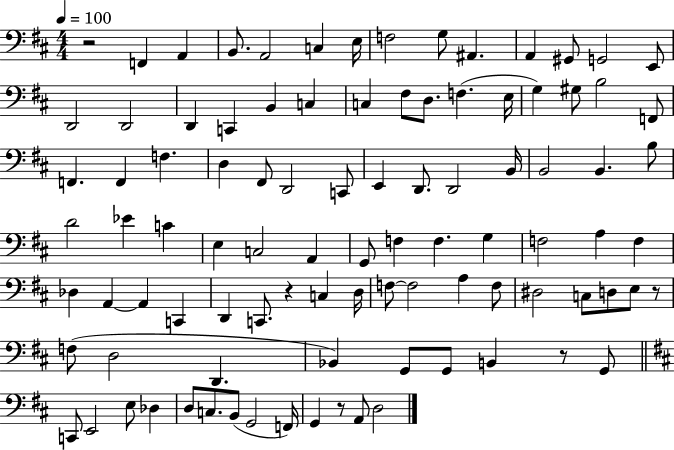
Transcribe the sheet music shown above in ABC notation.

X:1
T:
M:4/4
L:1/8
Q:1/4=100
K:D clef=bass
z4 =F,,2 A,,2 | B,,3/2 A,,4 =C,2 E,/2 | =F,4 G, ^A,,3 | A,,2 ^G,, =G,,4 E,, |
D,,4 D,,4 | D,,2 =C,,2 B,,2 =C,2 | =C,2 F, D,3/2 (=F,3 E,/2 | G,2) ^G, B,4 =F,, |
=F,,3 =F,,2 =F,3 | D,2 F,, D,,4 =C,, | E,,2 D,,3/2 D,,4 B,,/2 | B,,4 B,,3 B, |
D4 _E2 =C2 | E,2 =C,4 A,,2 | G,, =F,2 =F,3 G,2 | =F,4 A,2 =F,2 |
_D,2 A,,2- A,,2 =C,,2 | D,,2 =C,,3/2 z2 =C,2 D,/2 | =F,- =F,4 A,2 =F, | ^D,4 =C, =D, E, z |
(=F, D,4 D,,3 | _B,,2) G,, G,, =B,,2 z G,, ||
K:D clef=bass
=C,, E,,4 E, _D,2 | D, =C,3/2 (B,, G,,4 =F,,/2) | G,,2 z A,, D,4 |]